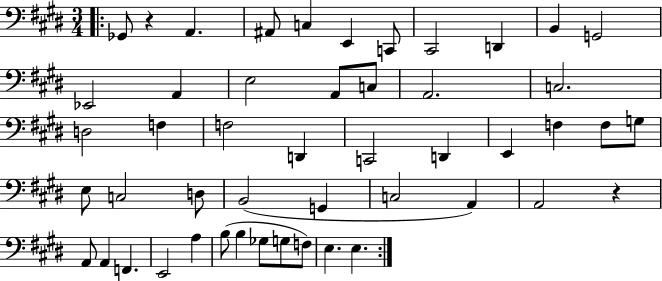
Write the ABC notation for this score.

X:1
T:
M:3/4
L:1/8
K:E clef=bass
|: _G,, z2 A,,3 | ^A,, =C,2 E,,2 =C,, | C,,4 =D,,2 | B,,2 =G,,4 |
_E,,4 A,,2 | E,4 A,, =C, | A,,6 | =C,6 |
=D,4 =F,2 | =F,4 =D,,2 | =C,,4 =D,,2 | E,,2 =F,2 =F, =G, |
E, =C,4 =D, | (B,,4 =G,,2 | =C,4 A,,2) | A,,4 z2 |
A,, A,,2 =F,,3 | E,,4 A,2 | (B, B,2 _G, =G, =F,) | E,3 E,3 :|